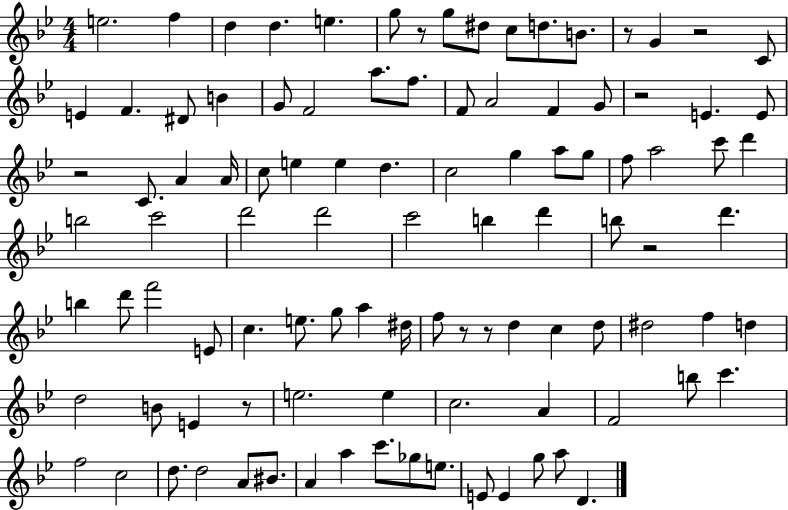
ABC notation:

X:1
T:
M:4/4
L:1/8
K:Bb
=e6 f2 | d2 d3 =e3 | g z g ^d c =d3/2 =B3/2 | z G2 z4 C |
=E2 F3 ^D =B2 | G F4 a3/2 f3/2 | F A4 F2 G | z4 =E3 =E |
z4 C3/2 A2 A/2 | c =e2 =e2 d3 | c4 g2 a g | f a4 c' d'2 |
=b4 c'4 | d'4 d'4 | c'4 =b2 d'2 | =b z4 d'3 |
=b2 d' f'4 =E | c3 =e3/2 g a2 ^d/2 | f z z d2 c2 d | ^d4 f2 =d2 |
d4 =B =E2 z | =e6 =e2 | c6 A2 | F4 =b c'3 |
f4 c4 | d3/2 d4 A ^B3/2 | A2 a2 c'3/2 _g =e3/2 | =E =E2 g a D3 |]